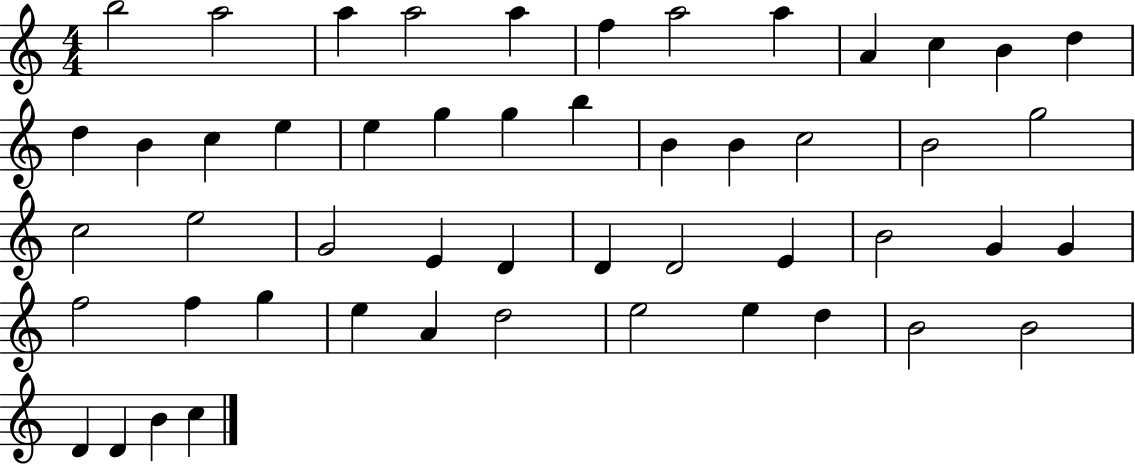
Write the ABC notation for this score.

X:1
T:
M:4/4
L:1/8
K:C
b4 a4 | a2 a4 a2 | f2 a4 a2 | A2 c2 B2 d2 |
d2 B2 c2 e2 | e2 g2 g2 b2 | B2 B2 c4 | B4 g4 |
c4 e4 | G4 E2 D2 | D2 D4 E2 | B4 G2 G2 |
f4 f2 g2 | e2 A2 d4 | e4 e2 d2 | B4 B4 |
D2 D2 B2 c2 |]